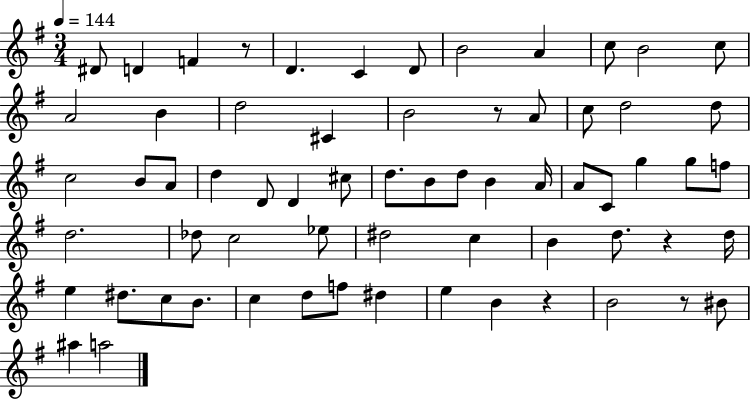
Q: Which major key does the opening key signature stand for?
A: G major